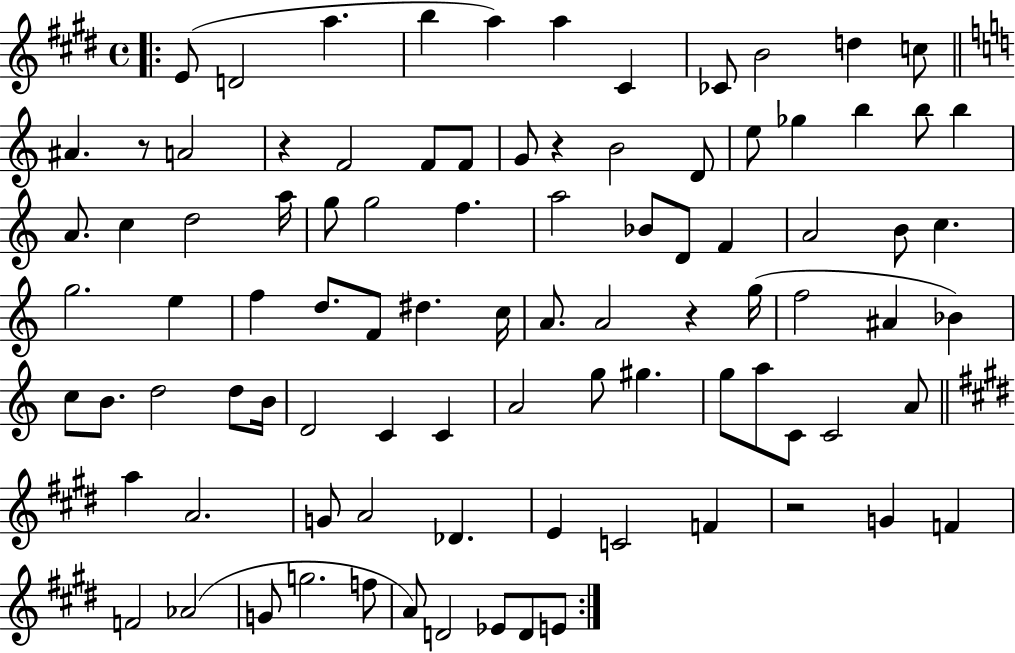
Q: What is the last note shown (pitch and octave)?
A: E4